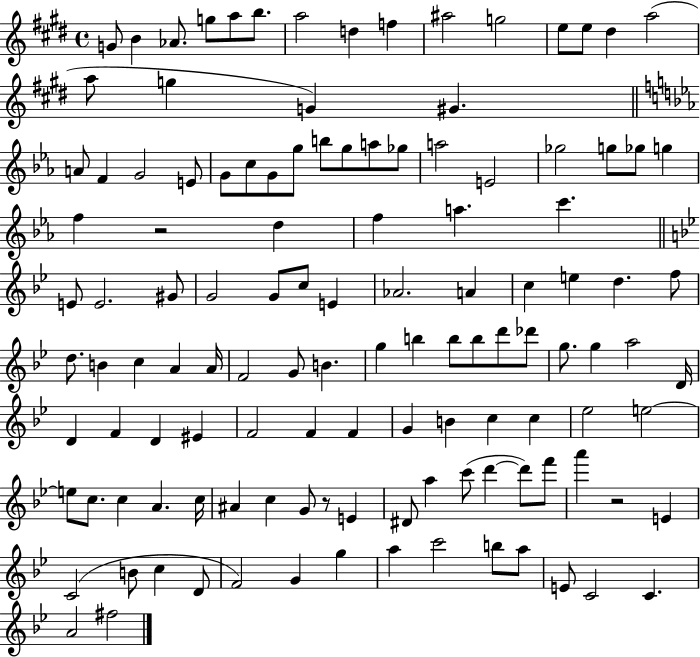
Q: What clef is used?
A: treble